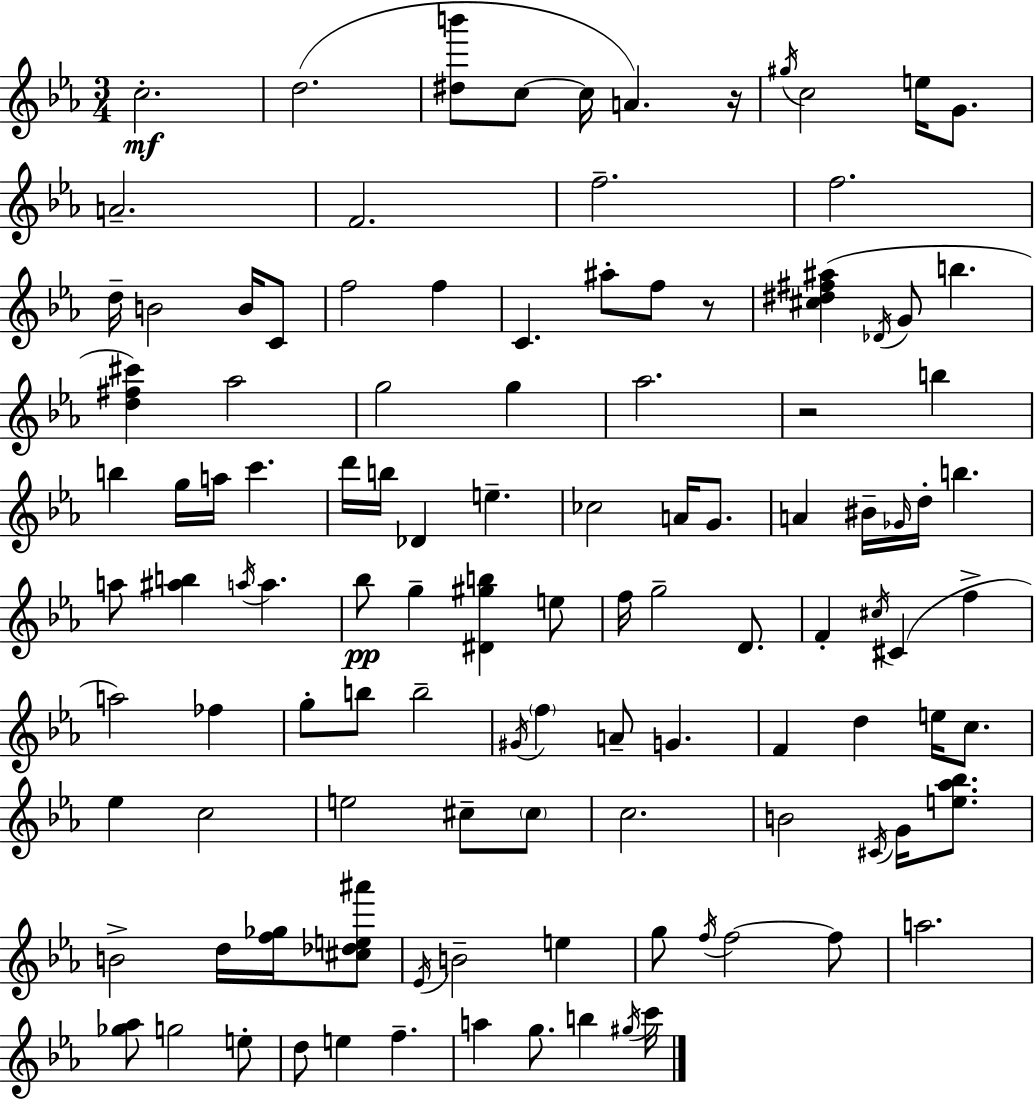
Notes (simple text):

C5/h. D5/h. [D#5,B6]/e C5/e C5/s A4/q. R/s {G#5/s} C5/h E5/s G4/e. A4/h. F4/h. F5/h. F5/h. D5/s B4/h B4/s C4/e F5/h F5/q C4/q. A#5/e F5/e R/e [C#5,D#5,F#5,A#5]/q {Db4/s} G4/e B5/q. [D5,F#5,C#6]/q Ab5/h G5/h G5/q Ab5/h. R/h B5/q B5/q G5/s A5/s C6/q. D6/s B5/s Db4/q E5/q. Cb5/h A4/s G4/e. A4/q B#4/s {Gb4/s} D5/s B5/q. A5/e [A#5,B5]/q {A5/s} A5/q. Bb5/e G5/q [D#4,G#5,B5]/q E5/e F5/s G5/h D4/e. F4/q {C#5/s} C#4/q F5/q A5/h Fb5/q G5/e B5/e B5/h {G#4/s} F5/q A4/e G4/q. F4/q D5/q E5/s C5/e. Eb5/q C5/h E5/h C#5/e C#5/e C5/h. B4/h {C#4/s} G4/s [E5,Ab5,Bb5]/e. B4/h D5/s [F5,Gb5]/s [C#5,Db5,E5,A#6]/e {Eb4/s} B4/h E5/q G5/e {F5/s} F5/h F5/e A5/h. [Gb5,Ab5]/e G5/h E5/e D5/e E5/q F5/q. A5/q G5/e. B5/q {G#5/s} C6/s